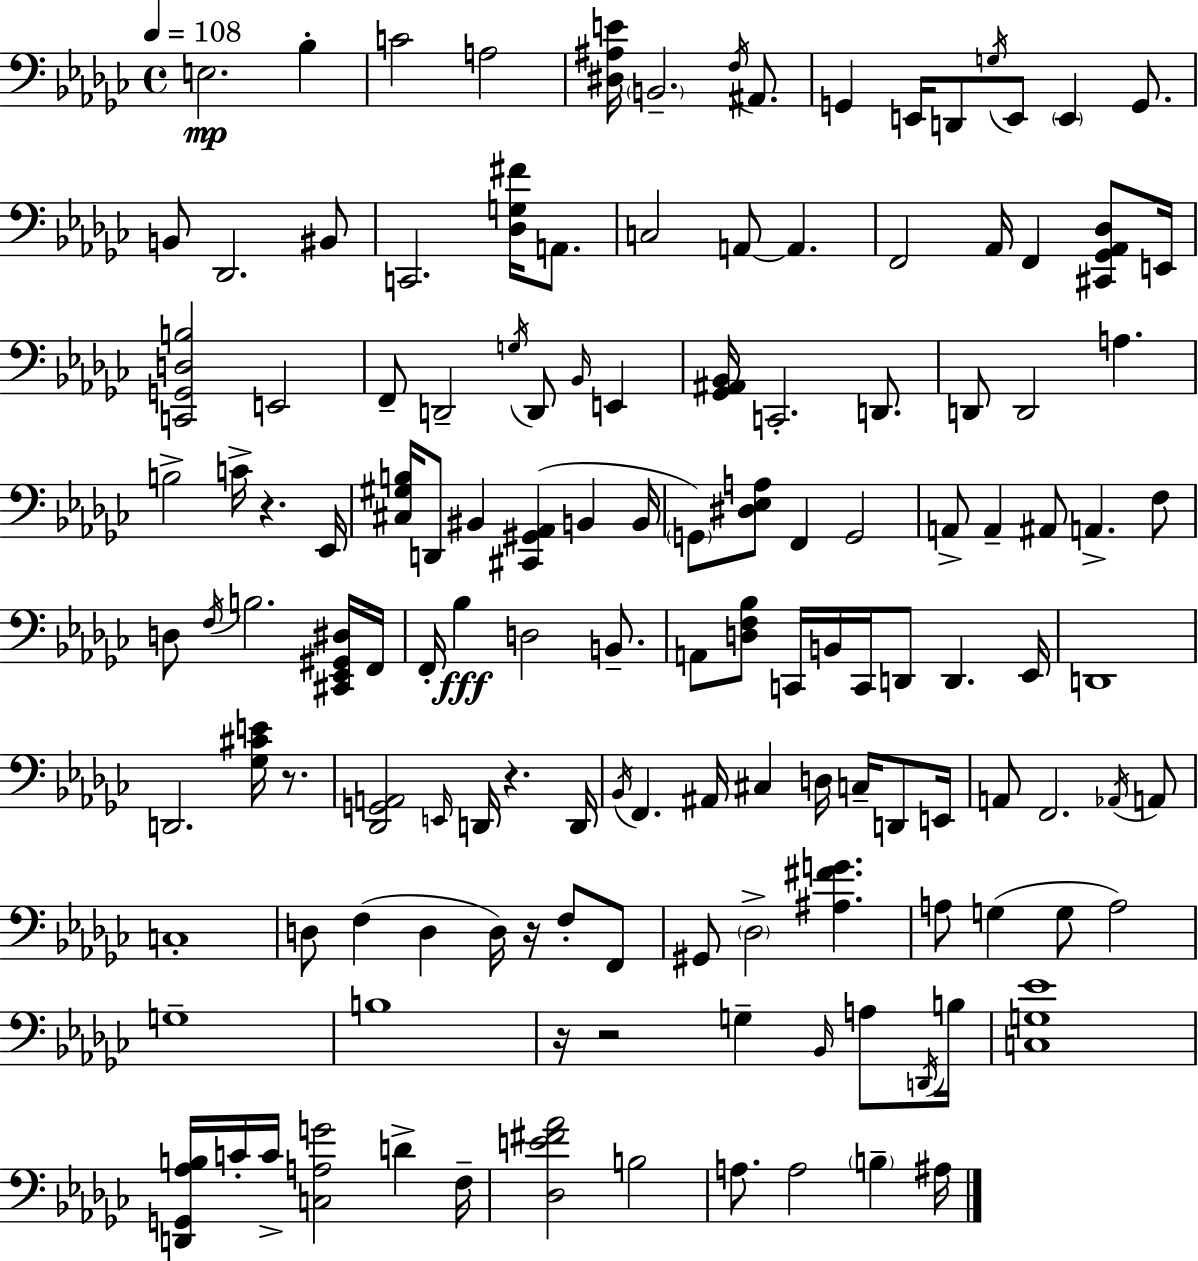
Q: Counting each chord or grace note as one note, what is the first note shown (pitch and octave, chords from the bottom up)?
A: E3